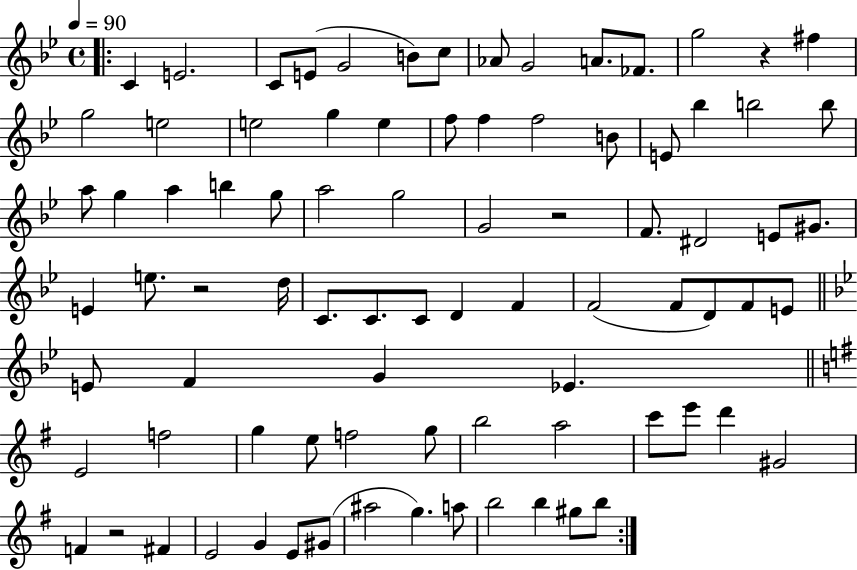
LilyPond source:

{
  \clef treble
  \time 4/4
  \defaultTimeSignature
  \key bes \major
  \tempo 4 = 90
  \repeat volta 2 { \bar ".|:" c'4 e'2. | c'8 e'8( g'2 b'8) c''8 | aes'8 g'2 a'8. fes'8. | g''2 r4 fis''4 | \break g''2 e''2 | e''2 g''4 e''4 | f''8 f''4 f''2 b'8 | e'8 bes''4 b''2 b''8 | \break a''8 g''4 a''4 b''4 g''8 | a''2 g''2 | g'2 r2 | f'8. dis'2 e'8 gis'8. | \break e'4 e''8. r2 d''16 | c'8. c'8. c'8 d'4 f'4 | f'2( f'8 d'8) f'8 e'8 | \bar "||" \break \key bes \major e'8 f'4 g'4 ees'4. | \bar "||" \break \key e \minor e'2 f''2 | g''4 e''8 f''2 g''8 | b''2 a''2 | c'''8 e'''8 d'''4 gis'2 | \break f'4 r2 fis'4 | e'2 g'4 e'8 gis'8( | ais''2 g''4.) a''8 | b''2 b''4 gis''8 b''8 | \break }
}